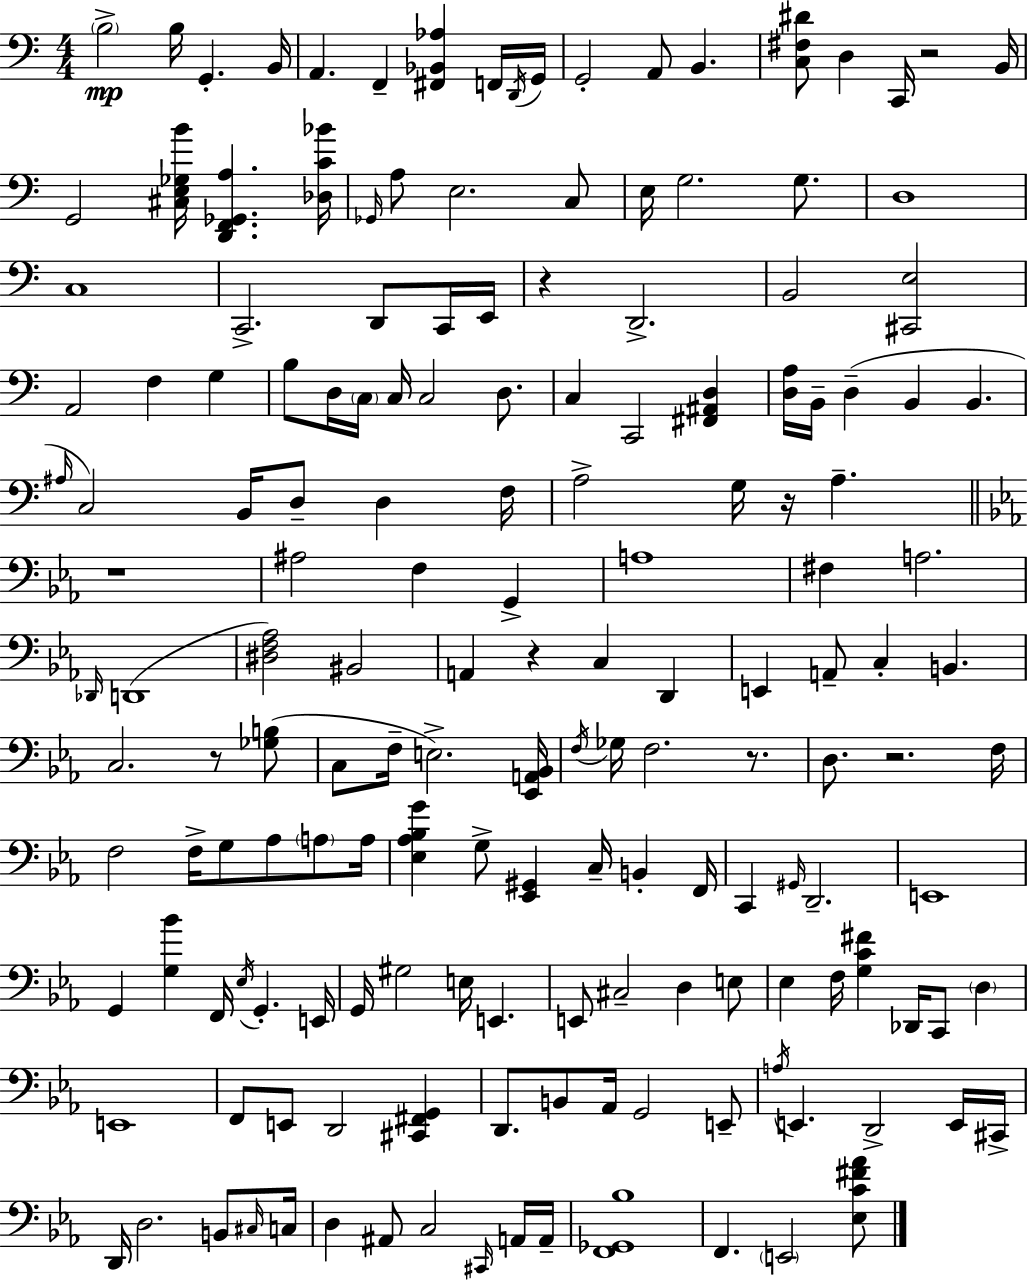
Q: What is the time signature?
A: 4/4